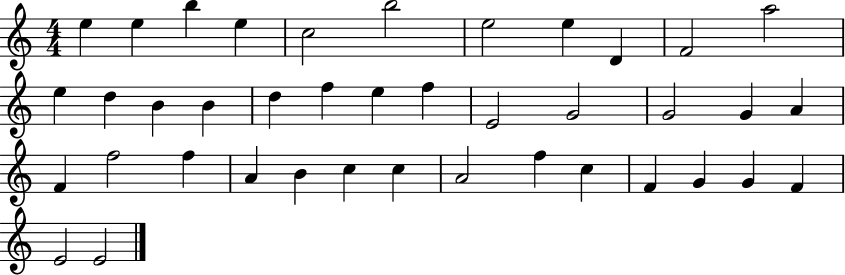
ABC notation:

X:1
T:
M:4/4
L:1/8
K:C
e2 e2 b2 e2 | c4 b4 | e4 e2 D2 | F4 a4 |
e2 d2 B2 B2 | d2 f2 e2 f2 | E4 G4 | G4 G2 A2 |
F2 f4 f2 | A2 B2 c2 c2 | A4 f2 c2 | F2 G2 G2 F2 |
E4 E4 |]